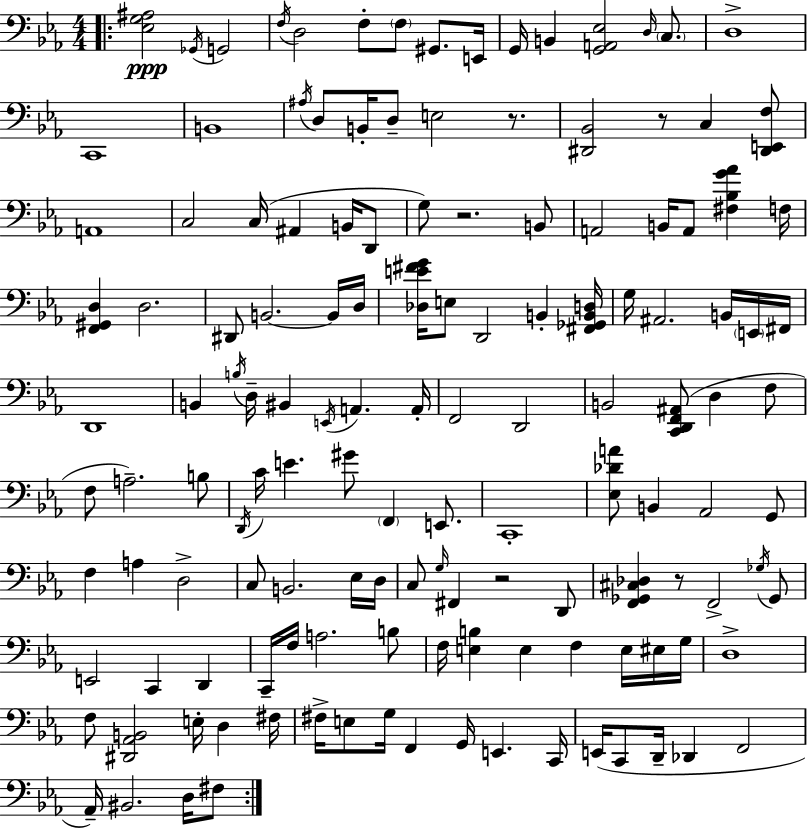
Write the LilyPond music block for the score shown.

{
  \clef bass
  \numericTimeSignature
  \time 4/4
  \key ees \major
  \repeat volta 2 { \bar ".|:" <ees g ais>2\ppp \acciaccatura { ges,16 } g,2 | \acciaccatura { f16 } d2 f8-. \parenthesize f8 gis,8. e,16 | g,16 b,4 <g, a, ees>2 \grace { d16 } \parenthesize c8. | d1-> | \break c,1 | b,1 | \acciaccatura { ais16 } d8 b,16-. d8-- e2 r8. | <dis, bes,>2 r8 c4 <dis, e, f>8 | \break a,1 | c2 c16( ais,4 b,16 d,8 | g8) r2. b,8 | a,2 b,16 a,8 <fis bes g' aes'>4 f16 | \break <f, gis, d>4 d2. | dis,8 b,2.~ b,16 d16 | <des e' fis' g'>16 e8 d,2 b,4-. <fis, ges, b, d>16 | g16 ais,2. b,16 \parenthesize e,16 fis,16 | \break d,1 | b,4 \acciaccatura { b16 } d16-- bis,4 \acciaccatura { e,16 } a,4. a,16-. | f,2 d,2 | b,2 <c, d, f, ais,>8( d4 f8 | \break f8 a2.--) b8 | \acciaccatura { d,16 } c'16 e'4. gis'8 \parenthesize f,4 e,8. | c,1-. | <ees des' a'>8 b,4 aes,2 g,8 | \break f4 a4 d2-> | c8 b,2. ees16 d16 | c8 \grace { g16 } fis,4 r2 d,8 | <f, ges, cis des>4 r8 f,2-> \acciaccatura { ges16 } ges,8 | \break e,2 c,4 d,4 | c,16-- f16 a2. b8 | f16 <e b>4 e4 f4 e16 eis16 g16 | d1-> | \break f8 <dis, aes, b,>2 e16-. d4 fis16 | fis16-> e8 g16 f,4 g,16 e,4. c,16 | e,16( c,8 d,16-- des,4 f,2 | aes,16--) bis,2. d16 fis8 | \break }
}